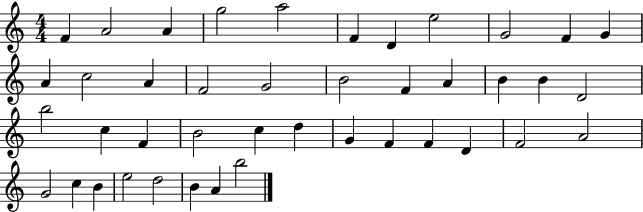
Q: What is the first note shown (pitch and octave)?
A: F4